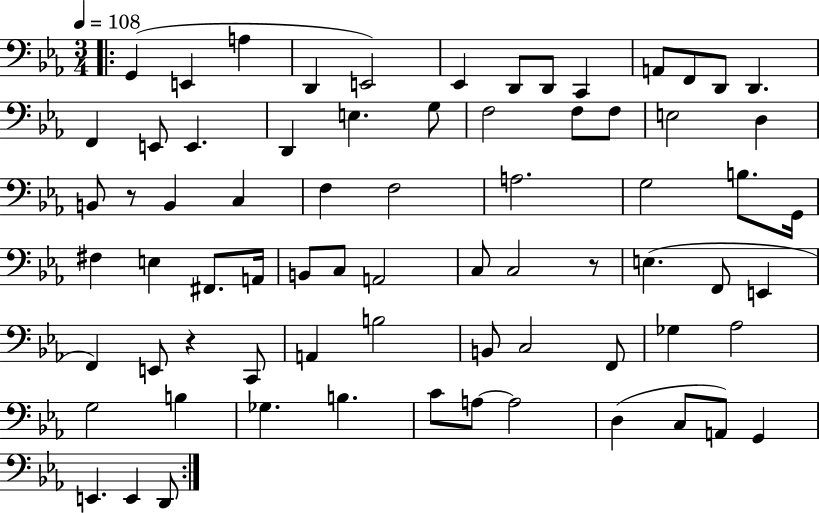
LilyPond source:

{
  \clef bass
  \numericTimeSignature
  \time 3/4
  \key ees \major
  \tempo 4 = 108
  \repeat volta 2 { \bar ".|:" g,4( e,4 a4 | d,4 e,2) | ees,4 d,8 d,8 c,4 | a,8 f,8 d,8 d,4. | \break f,4 e,8 e,4. | d,4 e4. g8 | f2 f8 f8 | e2 d4 | \break b,8 r8 b,4 c4 | f4 f2 | a2. | g2 b8. g,16 | \break fis4 e4 fis,8. a,16 | b,8 c8 a,2 | c8 c2 r8 | e4.( f,8 e,4 | \break f,4) e,8 r4 c,8 | a,4 b2 | b,8 c2 f,8 | ges4 aes2 | \break g2 b4 | ges4. b4. | c'8 a8~ a2 | d4( c8 a,8) g,4 | \break e,4. e,4 d,8 | }
}